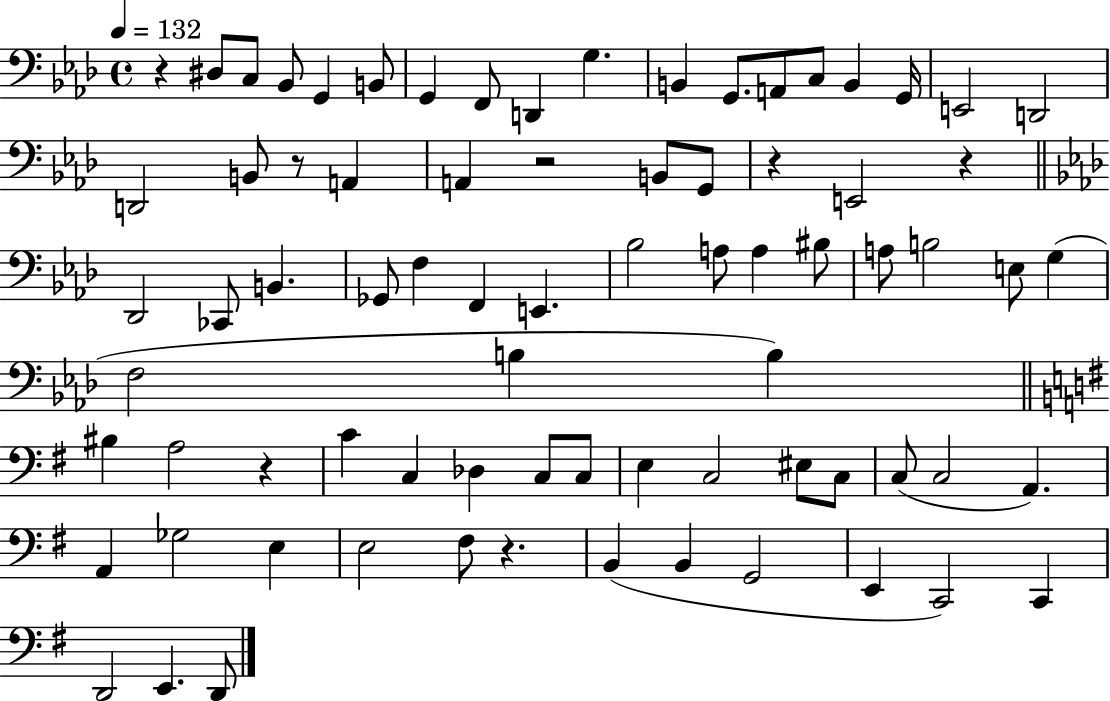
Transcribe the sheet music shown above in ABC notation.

X:1
T:
M:C
L:1/8
Q:1/4=132
K:Ab clef=bass
z2 ^D, C, B,, G,,2 =B,, | G,,2 F,, =D,,2 G,3 | =B,,2 G,,3/2 =A,, C, =B,,2 G,,/2 | =E,,4 =D,,4 |
=D,,4 =B,, z =A,,2 | =A,,2 z4 =B,, G,, | z2 =E,,4 z2 ||
K:Ab clef=bass
D,,4 _C,, =B,,3 | _G,, F,2 F,,2 =E,,3 | B,4 =A, =A,2 ^B, | =A, =B,4 =E, (G,2 |
F,4 =B,2 =B,2) ||
K:Em clef=bass
^B,2 A,4 z2 | C2 C,2 _D,2 C, C, | E,2 C,4 ^E, C, | (C, C,4 A,,3) |
A,,2 _G,4 E,2 | E,4 F, z3 | (B,,2 B,,2 G,,4 | E,,2 C,,4) C,,2 |
D,,4 E,,3 D,, |]